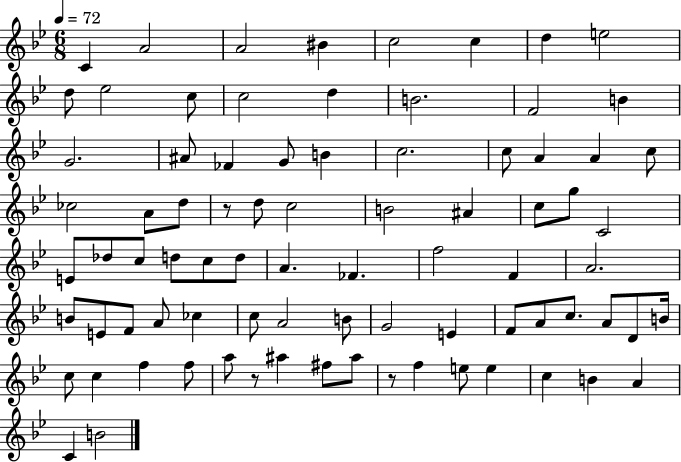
C4/q A4/h A4/h B#4/q C5/h C5/q D5/q E5/h D5/e Eb5/h C5/e C5/h D5/q B4/h. F4/h B4/q G4/h. A#4/e Fb4/q G4/e B4/q C5/h. C5/e A4/q A4/q C5/e Cb5/h A4/e D5/e R/e D5/e C5/h B4/h A#4/q C5/e G5/e C4/h E4/e Db5/e C5/e D5/e C5/e D5/e A4/q. Fb4/q. F5/h F4/q A4/h. B4/e E4/e F4/e A4/e Cb5/q C5/e A4/h B4/e G4/h E4/q F4/e A4/e C5/e. A4/e D4/e B4/s C5/e C5/q F5/q F5/e A5/e R/e A#5/q F#5/e A#5/e R/e F5/q E5/e E5/q C5/q B4/q A4/q C4/q B4/h